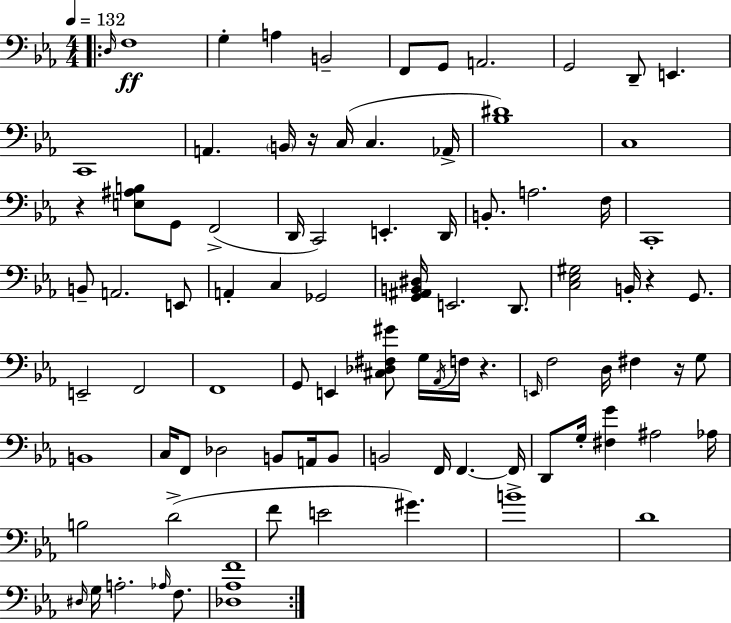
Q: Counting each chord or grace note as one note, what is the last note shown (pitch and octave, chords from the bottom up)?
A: [Db3,Ab3,F4]